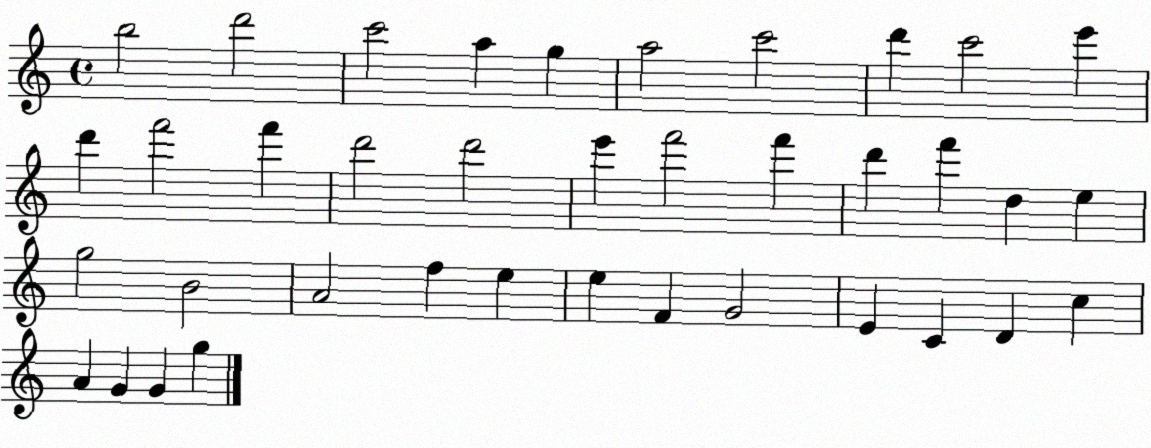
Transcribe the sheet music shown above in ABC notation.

X:1
T:
M:C
L:1/8
K:C
b4 d'4 | c'4 a2 g2 | a4 c'4 | d'2 c'4 e'2 |
d'2 f'4 f'2 | d'4 d'4 | e'2 f'4 f'2 | d'2 f'2 d2 e2 |
g4 B4 | A4 f2 e2 | e2 F2 G4 | E2 C2 D2 c2 |
A2 G2 G2 g2 |]